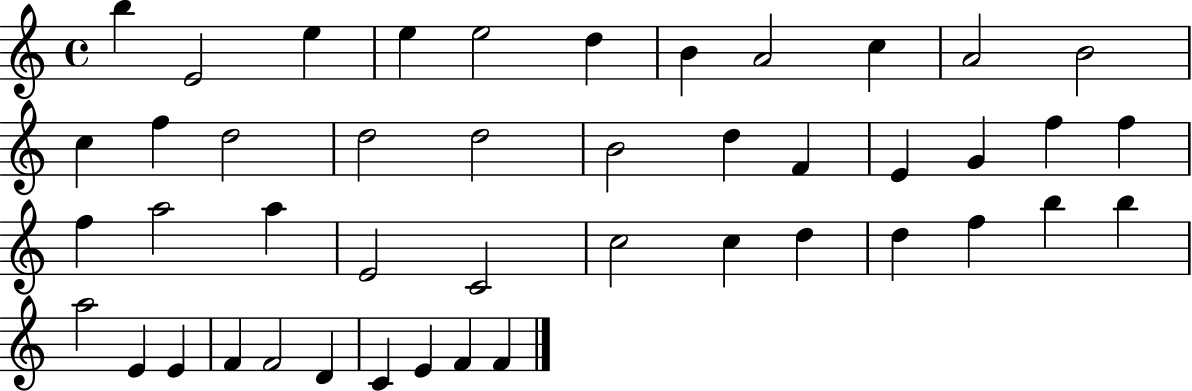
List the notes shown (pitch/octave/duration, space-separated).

B5/q E4/h E5/q E5/q E5/h D5/q B4/q A4/h C5/q A4/h B4/h C5/q F5/q D5/h D5/h D5/h B4/h D5/q F4/q E4/q G4/q F5/q F5/q F5/q A5/h A5/q E4/h C4/h C5/h C5/q D5/q D5/q F5/q B5/q B5/q A5/h E4/q E4/q F4/q F4/h D4/q C4/q E4/q F4/q F4/q